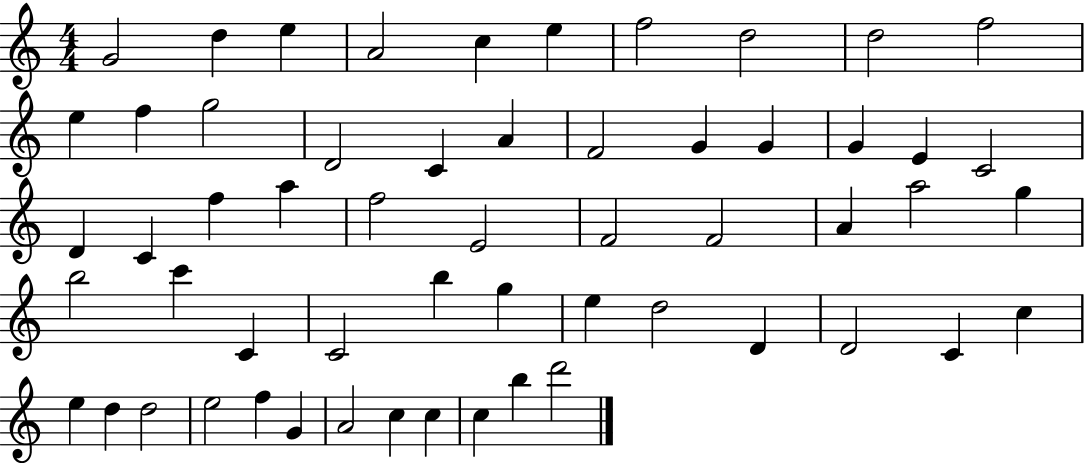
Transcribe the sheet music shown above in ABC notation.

X:1
T:
M:4/4
L:1/8
K:C
G4 d2 e2 | A4 c2 e2 | f4 d4 | d4 f4 |
e2 f2 g4 | D4 C2 A2 | F4 G2 G2 | G2 E2 C4 |
D2 C2 f2 a2 | f4 E4 | F4 F4 | A2 a4 g2 |
b4 c'2 C2 | C4 b2 g2 | e2 d4 D2 | D4 C2 c2 |
e2 d2 d4 | e4 f2 G2 | A4 c2 c2 | c2 b2 d'4 |]